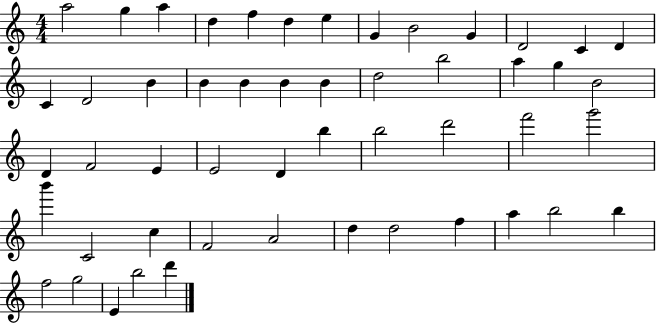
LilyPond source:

{
  \clef treble
  \numericTimeSignature
  \time 4/4
  \key c \major
  a''2 g''4 a''4 | d''4 f''4 d''4 e''4 | g'4 b'2 g'4 | d'2 c'4 d'4 | \break c'4 d'2 b'4 | b'4 b'4 b'4 b'4 | d''2 b''2 | a''4 g''4 b'2 | \break d'4 f'2 e'4 | e'2 d'4 b''4 | b''2 d'''2 | f'''2 g'''2 | \break b'''4 c'2 c''4 | f'2 a'2 | d''4 d''2 f''4 | a''4 b''2 b''4 | \break f''2 g''2 | e'4 b''2 d'''4 | \bar "|."
}